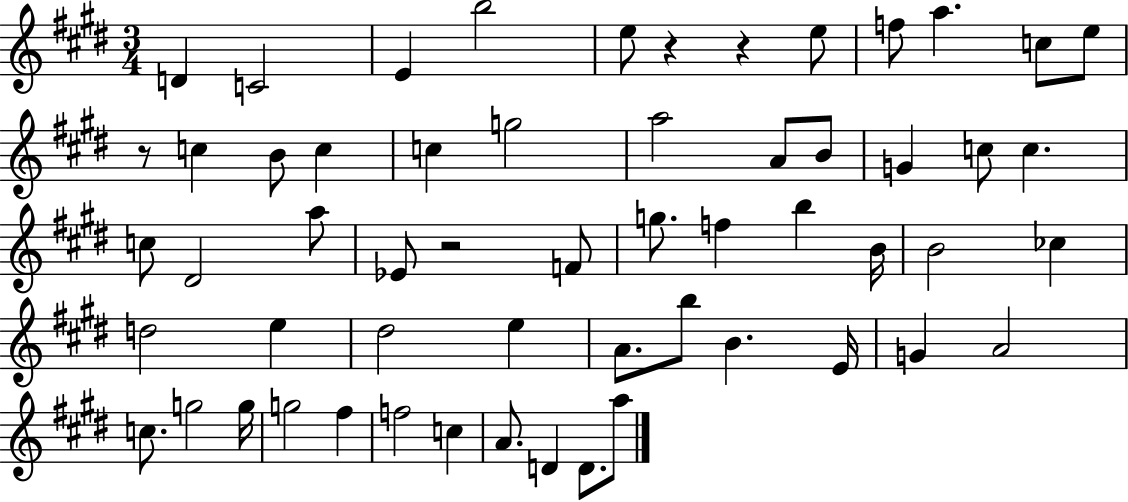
{
  \clef treble
  \numericTimeSignature
  \time 3/4
  \key e \major
  d'4 c'2 | e'4 b''2 | e''8 r4 r4 e''8 | f''8 a''4. c''8 e''8 | \break r8 c''4 b'8 c''4 | c''4 g''2 | a''2 a'8 b'8 | g'4 c''8 c''4. | \break c''8 dis'2 a''8 | ees'8 r2 f'8 | g''8. f''4 b''4 b'16 | b'2 ces''4 | \break d''2 e''4 | dis''2 e''4 | a'8. b''8 b'4. e'16 | g'4 a'2 | \break c''8. g''2 g''16 | g''2 fis''4 | f''2 c''4 | a'8. d'4 d'8. a''8 | \break \bar "|."
}